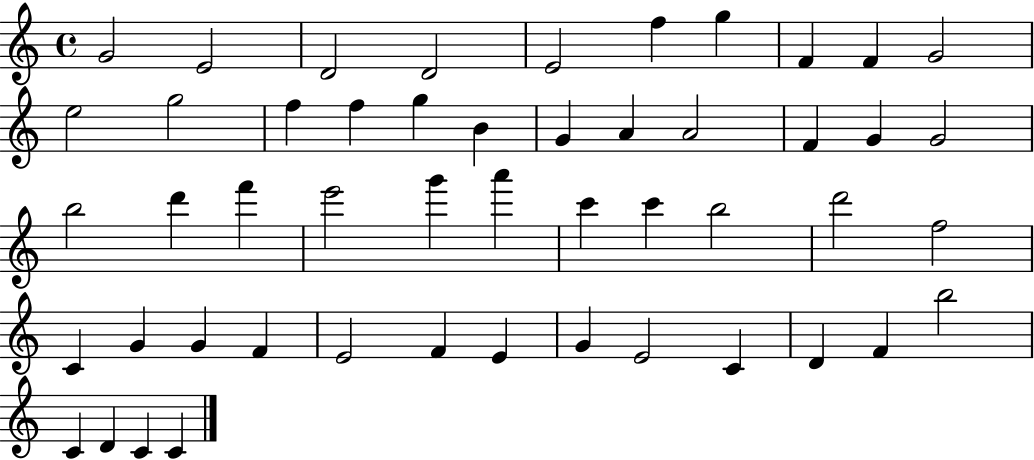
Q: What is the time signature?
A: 4/4